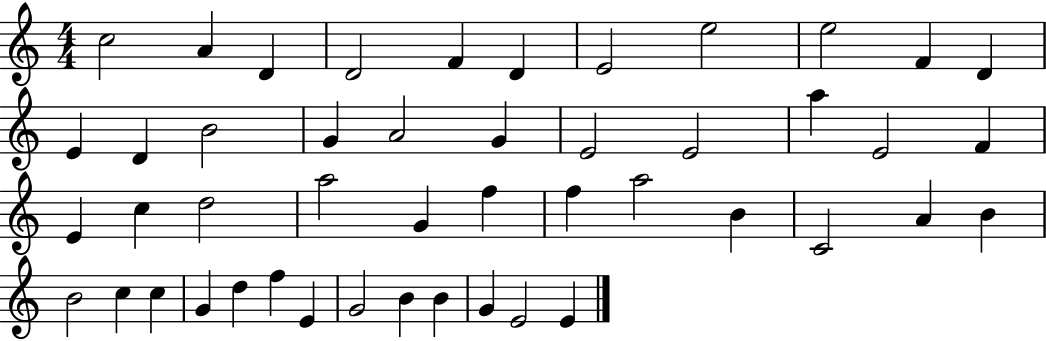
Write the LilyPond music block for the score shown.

{
  \clef treble
  \numericTimeSignature
  \time 4/4
  \key c \major
  c''2 a'4 d'4 | d'2 f'4 d'4 | e'2 e''2 | e''2 f'4 d'4 | \break e'4 d'4 b'2 | g'4 a'2 g'4 | e'2 e'2 | a''4 e'2 f'4 | \break e'4 c''4 d''2 | a''2 g'4 f''4 | f''4 a''2 b'4 | c'2 a'4 b'4 | \break b'2 c''4 c''4 | g'4 d''4 f''4 e'4 | g'2 b'4 b'4 | g'4 e'2 e'4 | \break \bar "|."
}